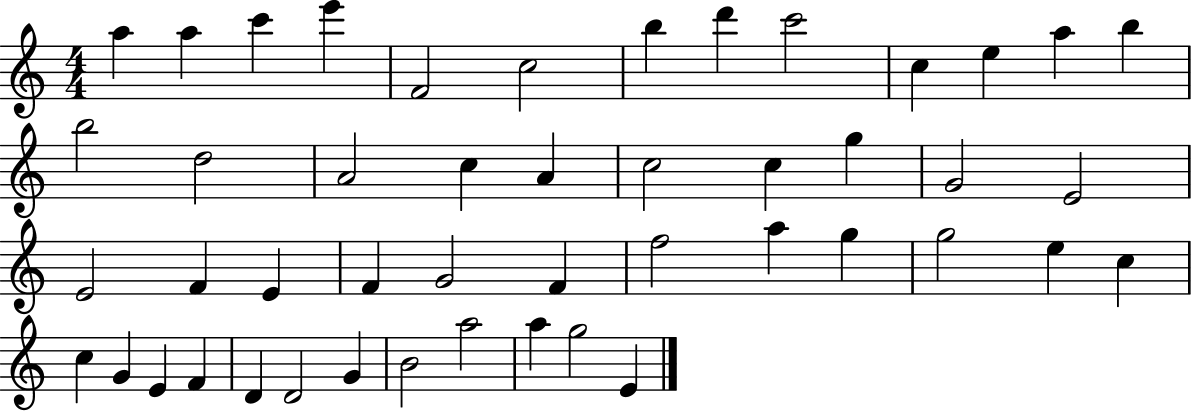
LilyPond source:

{
  \clef treble
  \numericTimeSignature
  \time 4/4
  \key c \major
  a''4 a''4 c'''4 e'''4 | f'2 c''2 | b''4 d'''4 c'''2 | c''4 e''4 a''4 b''4 | \break b''2 d''2 | a'2 c''4 a'4 | c''2 c''4 g''4 | g'2 e'2 | \break e'2 f'4 e'4 | f'4 g'2 f'4 | f''2 a''4 g''4 | g''2 e''4 c''4 | \break c''4 g'4 e'4 f'4 | d'4 d'2 g'4 | b'2 a''2 | a''4 g''2 e'4 | \break \bar "|."
}